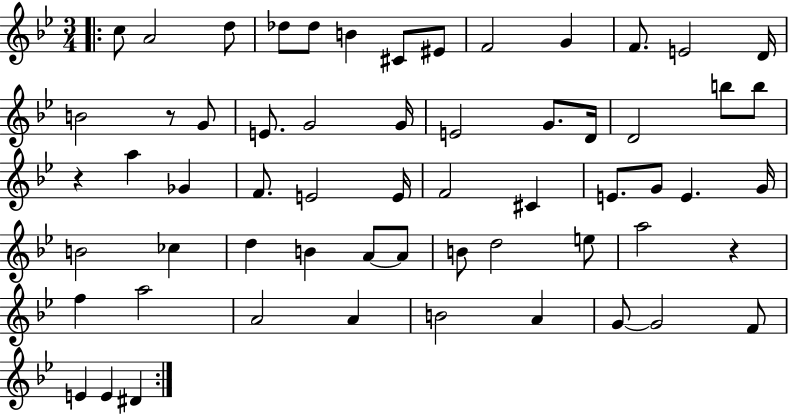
{
  \clef treble
  \numericTimeSignature
  \time 3/4
  \key bes \major
  \repeat volta 2 { \bar ".|:" c''8 a'2 d''8 | des''8 des''8 b'4 cis'8 eis'8 | f'2 g'4 | f'8. e'2 d'16 | \break b'2 r8 g'8 | e'8. g'2 g'16 | e'2 g'8. d'16 | d'2 b''8 b''8 | \break r4 a''4 ges'4 | f'8. e'2 e'16 | f'2 cis'4 | e'8. g'8 e'4. g'16 | \break b'2 ces''4 | d''4 b'4 a'8~ a'8 | b'8 d''2 e''8 | a''2 r4 | \break f''4 a''2 | a'2 a'4 | b'2 a'4 | g'8~ g'2 f'8 | \break e'4 e'4 dis'4 | }
}